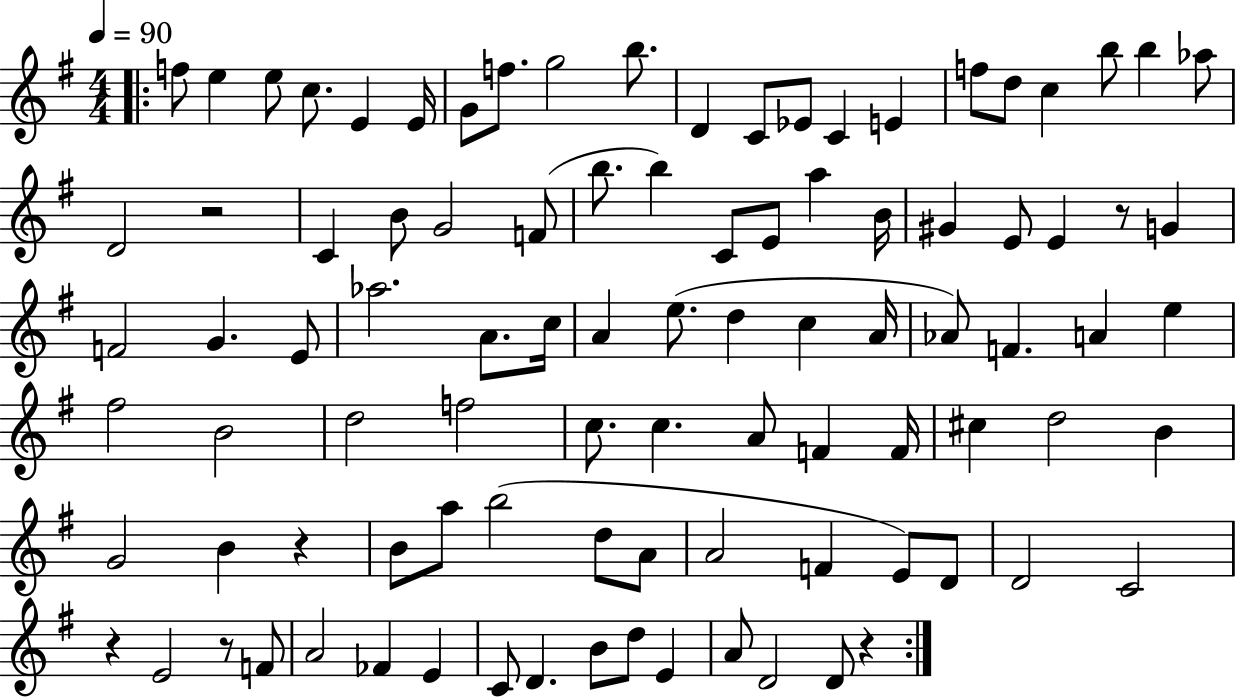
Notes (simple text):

F5/e E5/q E5/e C5/e. E4/q E4/s G4/e F5/e. G5/h B5/e. D4/q C4/e Eb4/e C4/q E4/q F5/e D5/e C5/q B5/e B5/q Ab5/e D4/h R/h C4/q B4/e G4/h F4/e B5/e. B5/q C4/e E4/e A5/q B4/s G#4/q E4/e E4/q R/e G4/q F4/h G4/q. E4/e Ab5/h. A4/e. C5/s A4/q E5/e. D5/q C5/q A4/s Ab4/e F4/q. A4/q E5/q F#5/h B4/h D5/h F5/h C5/e. C5/q. A4/e F4/q F4/s C#5/q D5/h B4/q G4/h B4/q R/q B4/e A5/e B5/h D5/e A4/e A4/h F4/q E4/e D4/e D4/h C4/h R/q E4/h R/e F4/e A4/h Fb4/q E4/q C4/e D4/q. B4/e D5/e E4/q A4/e D4/h D4/e R/q